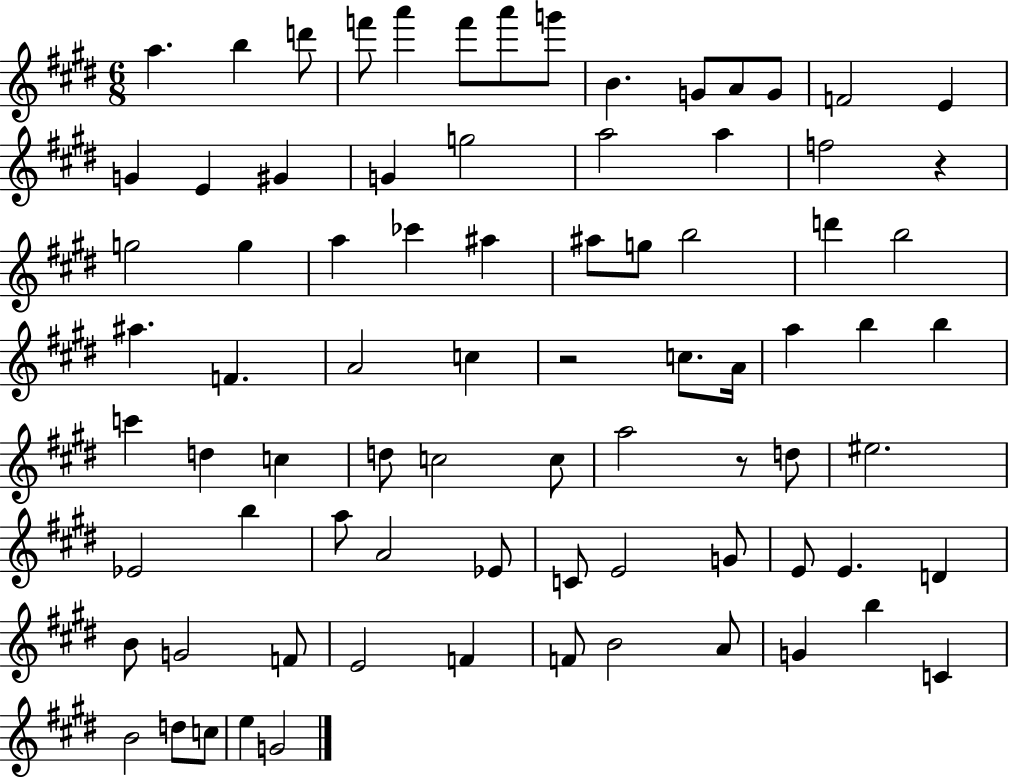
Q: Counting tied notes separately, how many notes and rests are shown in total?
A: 80